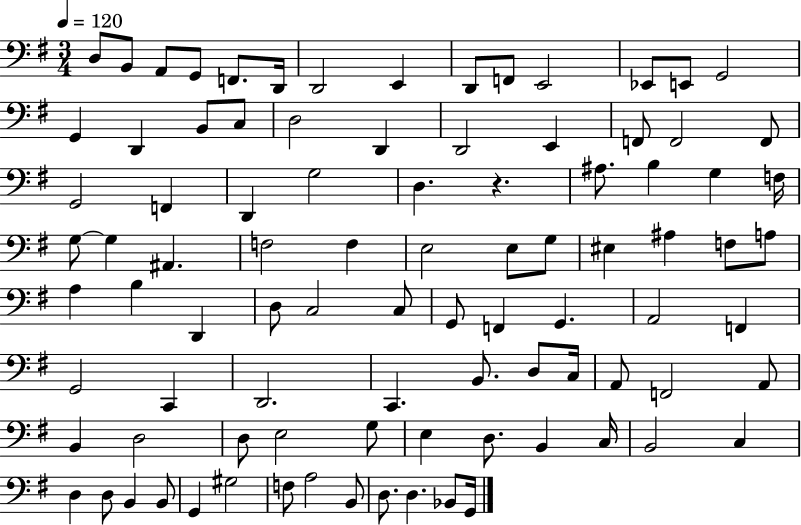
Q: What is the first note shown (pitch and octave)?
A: D3